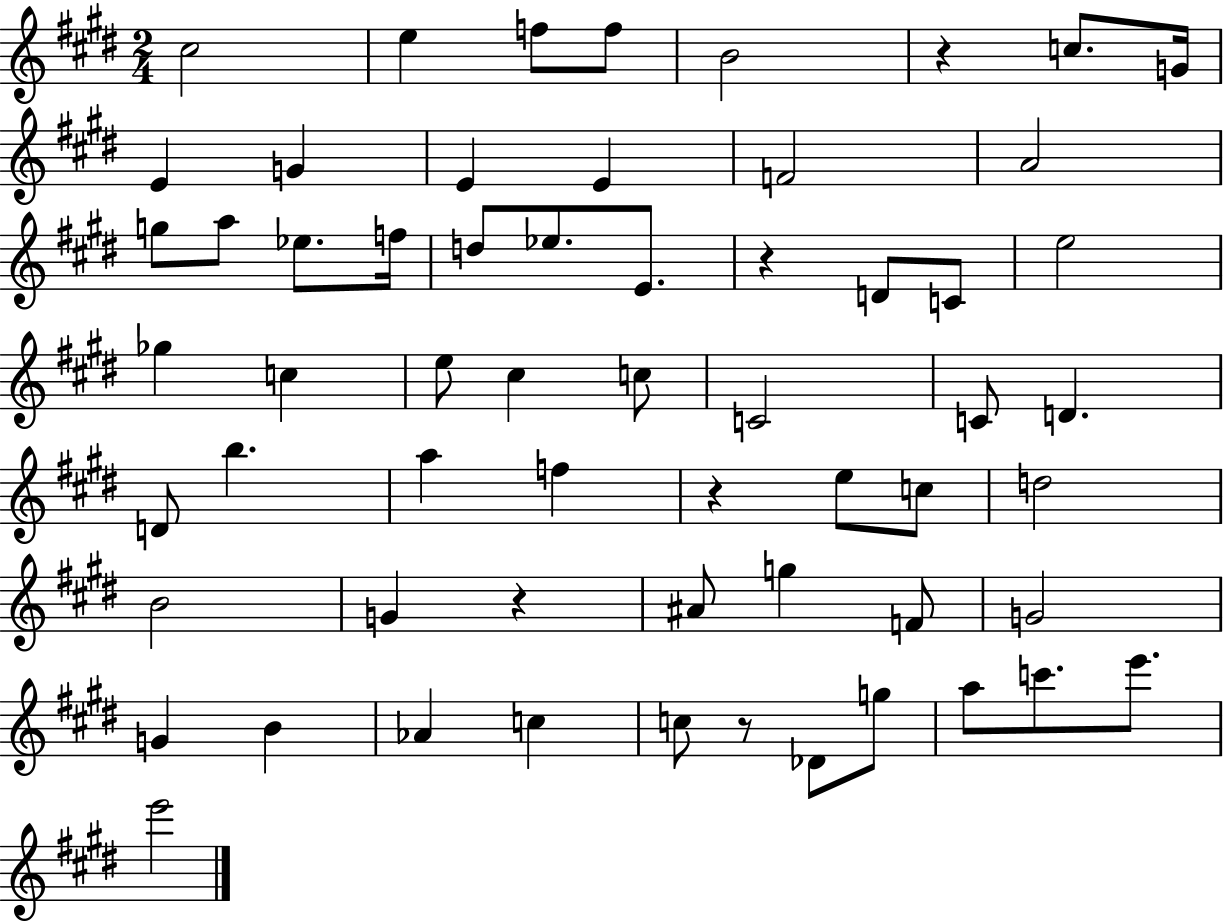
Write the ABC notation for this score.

X:1
T:
M:2/4
L:1/8
K:E
c4 | e2 =f =f | B4 | z2 =c3/2 =G/2 |
E2 =G2 | E2 E2 | =F4 | A4 |
=g a _e3/2 =f/2 | =d _e3/2 =E3/2 | z2 =D =C | e4 |
_g2 =c2 | e c2 =c | =C4 | =C =D3 |
=D b3 | a2 =f2 | z2 e =c | =d4 |
B4 | =G2 z2 | ^A =g2 =F | =G4 |
=G2 B2 | _A2 =c2 | =c z _D =g | a =c'3/2 e'3/2 |
e'4 |]